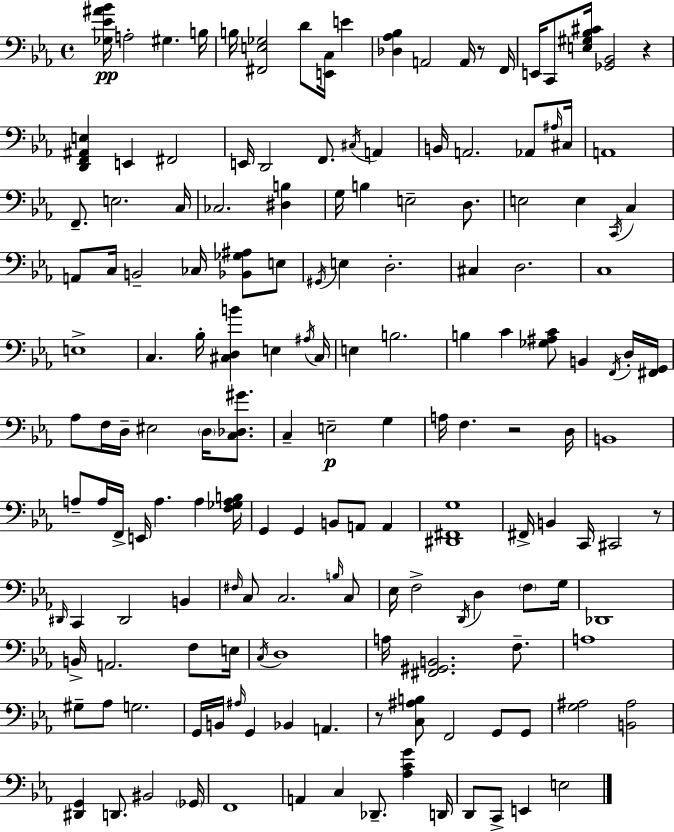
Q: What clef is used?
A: bass